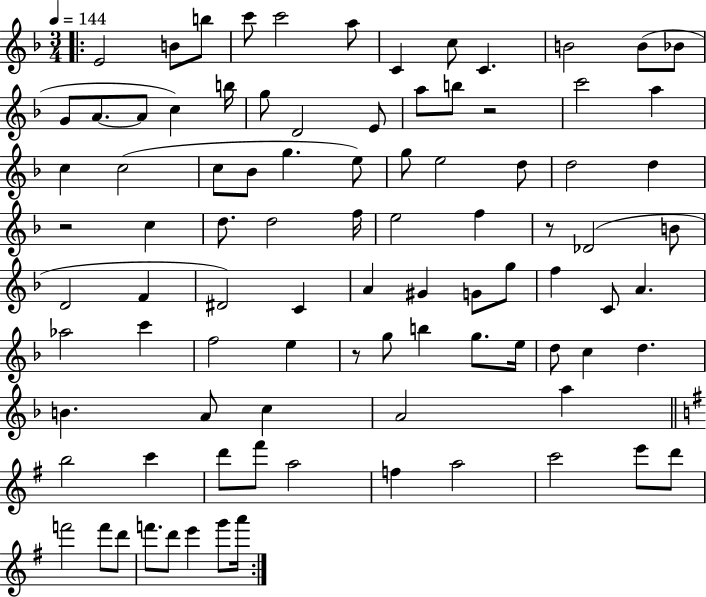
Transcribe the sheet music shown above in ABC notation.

X:1
T:
M:3/4
L:1/8
Q:1/4=144
K:F
|: E4 =B =b | c' c'4 a | C2 c C3 | =B4 (=B _B |
G A3/2- A c2) =b/2 | g D4 E | a =b z4 | c'4 a2 |
c2 (c4 | c B g3 e) | g e4 d | d4 d2 |
z4 c2 | d3/2 d4 f/2 | e4 f2 | z (_D4 =B |
D4 F2 | ^D4) C2 | A2 ^G2 =G =g | f2 C A3 |
_a4 c'2 | f4 e2 | z g =b2 g3/2 e/2 | d c2 d3 |
=B3 A c2 | A4 a2 ||
K:G
b4 c'2 | d' f' a4 | =f2 a4 | c'4 e' d' |
=f'4 =f' d' | =f'3/2 d' e'2 g' a'/2 :|